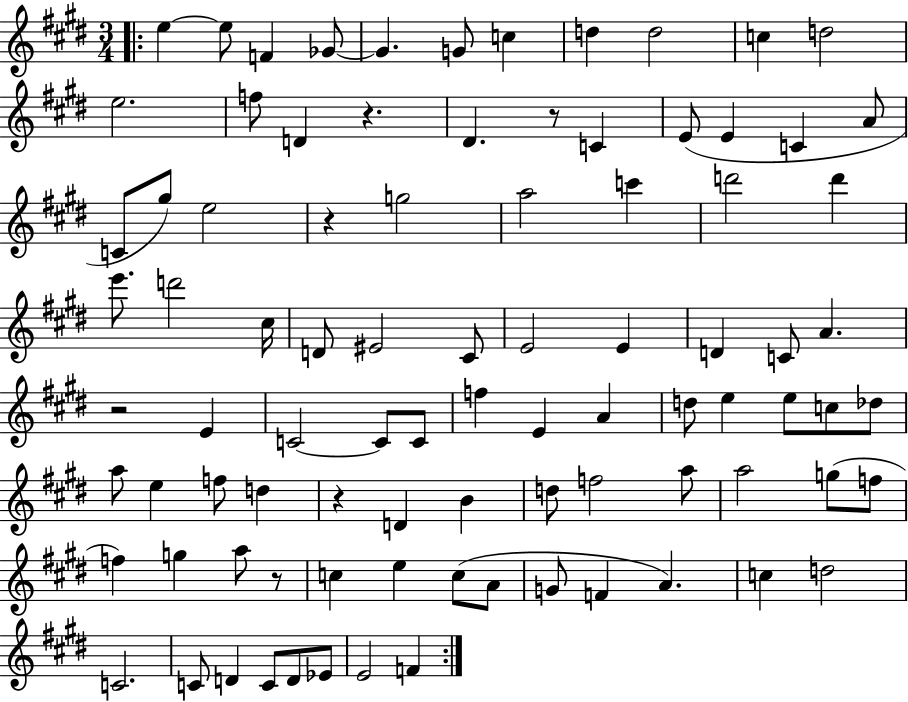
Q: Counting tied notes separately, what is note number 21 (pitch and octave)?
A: C4